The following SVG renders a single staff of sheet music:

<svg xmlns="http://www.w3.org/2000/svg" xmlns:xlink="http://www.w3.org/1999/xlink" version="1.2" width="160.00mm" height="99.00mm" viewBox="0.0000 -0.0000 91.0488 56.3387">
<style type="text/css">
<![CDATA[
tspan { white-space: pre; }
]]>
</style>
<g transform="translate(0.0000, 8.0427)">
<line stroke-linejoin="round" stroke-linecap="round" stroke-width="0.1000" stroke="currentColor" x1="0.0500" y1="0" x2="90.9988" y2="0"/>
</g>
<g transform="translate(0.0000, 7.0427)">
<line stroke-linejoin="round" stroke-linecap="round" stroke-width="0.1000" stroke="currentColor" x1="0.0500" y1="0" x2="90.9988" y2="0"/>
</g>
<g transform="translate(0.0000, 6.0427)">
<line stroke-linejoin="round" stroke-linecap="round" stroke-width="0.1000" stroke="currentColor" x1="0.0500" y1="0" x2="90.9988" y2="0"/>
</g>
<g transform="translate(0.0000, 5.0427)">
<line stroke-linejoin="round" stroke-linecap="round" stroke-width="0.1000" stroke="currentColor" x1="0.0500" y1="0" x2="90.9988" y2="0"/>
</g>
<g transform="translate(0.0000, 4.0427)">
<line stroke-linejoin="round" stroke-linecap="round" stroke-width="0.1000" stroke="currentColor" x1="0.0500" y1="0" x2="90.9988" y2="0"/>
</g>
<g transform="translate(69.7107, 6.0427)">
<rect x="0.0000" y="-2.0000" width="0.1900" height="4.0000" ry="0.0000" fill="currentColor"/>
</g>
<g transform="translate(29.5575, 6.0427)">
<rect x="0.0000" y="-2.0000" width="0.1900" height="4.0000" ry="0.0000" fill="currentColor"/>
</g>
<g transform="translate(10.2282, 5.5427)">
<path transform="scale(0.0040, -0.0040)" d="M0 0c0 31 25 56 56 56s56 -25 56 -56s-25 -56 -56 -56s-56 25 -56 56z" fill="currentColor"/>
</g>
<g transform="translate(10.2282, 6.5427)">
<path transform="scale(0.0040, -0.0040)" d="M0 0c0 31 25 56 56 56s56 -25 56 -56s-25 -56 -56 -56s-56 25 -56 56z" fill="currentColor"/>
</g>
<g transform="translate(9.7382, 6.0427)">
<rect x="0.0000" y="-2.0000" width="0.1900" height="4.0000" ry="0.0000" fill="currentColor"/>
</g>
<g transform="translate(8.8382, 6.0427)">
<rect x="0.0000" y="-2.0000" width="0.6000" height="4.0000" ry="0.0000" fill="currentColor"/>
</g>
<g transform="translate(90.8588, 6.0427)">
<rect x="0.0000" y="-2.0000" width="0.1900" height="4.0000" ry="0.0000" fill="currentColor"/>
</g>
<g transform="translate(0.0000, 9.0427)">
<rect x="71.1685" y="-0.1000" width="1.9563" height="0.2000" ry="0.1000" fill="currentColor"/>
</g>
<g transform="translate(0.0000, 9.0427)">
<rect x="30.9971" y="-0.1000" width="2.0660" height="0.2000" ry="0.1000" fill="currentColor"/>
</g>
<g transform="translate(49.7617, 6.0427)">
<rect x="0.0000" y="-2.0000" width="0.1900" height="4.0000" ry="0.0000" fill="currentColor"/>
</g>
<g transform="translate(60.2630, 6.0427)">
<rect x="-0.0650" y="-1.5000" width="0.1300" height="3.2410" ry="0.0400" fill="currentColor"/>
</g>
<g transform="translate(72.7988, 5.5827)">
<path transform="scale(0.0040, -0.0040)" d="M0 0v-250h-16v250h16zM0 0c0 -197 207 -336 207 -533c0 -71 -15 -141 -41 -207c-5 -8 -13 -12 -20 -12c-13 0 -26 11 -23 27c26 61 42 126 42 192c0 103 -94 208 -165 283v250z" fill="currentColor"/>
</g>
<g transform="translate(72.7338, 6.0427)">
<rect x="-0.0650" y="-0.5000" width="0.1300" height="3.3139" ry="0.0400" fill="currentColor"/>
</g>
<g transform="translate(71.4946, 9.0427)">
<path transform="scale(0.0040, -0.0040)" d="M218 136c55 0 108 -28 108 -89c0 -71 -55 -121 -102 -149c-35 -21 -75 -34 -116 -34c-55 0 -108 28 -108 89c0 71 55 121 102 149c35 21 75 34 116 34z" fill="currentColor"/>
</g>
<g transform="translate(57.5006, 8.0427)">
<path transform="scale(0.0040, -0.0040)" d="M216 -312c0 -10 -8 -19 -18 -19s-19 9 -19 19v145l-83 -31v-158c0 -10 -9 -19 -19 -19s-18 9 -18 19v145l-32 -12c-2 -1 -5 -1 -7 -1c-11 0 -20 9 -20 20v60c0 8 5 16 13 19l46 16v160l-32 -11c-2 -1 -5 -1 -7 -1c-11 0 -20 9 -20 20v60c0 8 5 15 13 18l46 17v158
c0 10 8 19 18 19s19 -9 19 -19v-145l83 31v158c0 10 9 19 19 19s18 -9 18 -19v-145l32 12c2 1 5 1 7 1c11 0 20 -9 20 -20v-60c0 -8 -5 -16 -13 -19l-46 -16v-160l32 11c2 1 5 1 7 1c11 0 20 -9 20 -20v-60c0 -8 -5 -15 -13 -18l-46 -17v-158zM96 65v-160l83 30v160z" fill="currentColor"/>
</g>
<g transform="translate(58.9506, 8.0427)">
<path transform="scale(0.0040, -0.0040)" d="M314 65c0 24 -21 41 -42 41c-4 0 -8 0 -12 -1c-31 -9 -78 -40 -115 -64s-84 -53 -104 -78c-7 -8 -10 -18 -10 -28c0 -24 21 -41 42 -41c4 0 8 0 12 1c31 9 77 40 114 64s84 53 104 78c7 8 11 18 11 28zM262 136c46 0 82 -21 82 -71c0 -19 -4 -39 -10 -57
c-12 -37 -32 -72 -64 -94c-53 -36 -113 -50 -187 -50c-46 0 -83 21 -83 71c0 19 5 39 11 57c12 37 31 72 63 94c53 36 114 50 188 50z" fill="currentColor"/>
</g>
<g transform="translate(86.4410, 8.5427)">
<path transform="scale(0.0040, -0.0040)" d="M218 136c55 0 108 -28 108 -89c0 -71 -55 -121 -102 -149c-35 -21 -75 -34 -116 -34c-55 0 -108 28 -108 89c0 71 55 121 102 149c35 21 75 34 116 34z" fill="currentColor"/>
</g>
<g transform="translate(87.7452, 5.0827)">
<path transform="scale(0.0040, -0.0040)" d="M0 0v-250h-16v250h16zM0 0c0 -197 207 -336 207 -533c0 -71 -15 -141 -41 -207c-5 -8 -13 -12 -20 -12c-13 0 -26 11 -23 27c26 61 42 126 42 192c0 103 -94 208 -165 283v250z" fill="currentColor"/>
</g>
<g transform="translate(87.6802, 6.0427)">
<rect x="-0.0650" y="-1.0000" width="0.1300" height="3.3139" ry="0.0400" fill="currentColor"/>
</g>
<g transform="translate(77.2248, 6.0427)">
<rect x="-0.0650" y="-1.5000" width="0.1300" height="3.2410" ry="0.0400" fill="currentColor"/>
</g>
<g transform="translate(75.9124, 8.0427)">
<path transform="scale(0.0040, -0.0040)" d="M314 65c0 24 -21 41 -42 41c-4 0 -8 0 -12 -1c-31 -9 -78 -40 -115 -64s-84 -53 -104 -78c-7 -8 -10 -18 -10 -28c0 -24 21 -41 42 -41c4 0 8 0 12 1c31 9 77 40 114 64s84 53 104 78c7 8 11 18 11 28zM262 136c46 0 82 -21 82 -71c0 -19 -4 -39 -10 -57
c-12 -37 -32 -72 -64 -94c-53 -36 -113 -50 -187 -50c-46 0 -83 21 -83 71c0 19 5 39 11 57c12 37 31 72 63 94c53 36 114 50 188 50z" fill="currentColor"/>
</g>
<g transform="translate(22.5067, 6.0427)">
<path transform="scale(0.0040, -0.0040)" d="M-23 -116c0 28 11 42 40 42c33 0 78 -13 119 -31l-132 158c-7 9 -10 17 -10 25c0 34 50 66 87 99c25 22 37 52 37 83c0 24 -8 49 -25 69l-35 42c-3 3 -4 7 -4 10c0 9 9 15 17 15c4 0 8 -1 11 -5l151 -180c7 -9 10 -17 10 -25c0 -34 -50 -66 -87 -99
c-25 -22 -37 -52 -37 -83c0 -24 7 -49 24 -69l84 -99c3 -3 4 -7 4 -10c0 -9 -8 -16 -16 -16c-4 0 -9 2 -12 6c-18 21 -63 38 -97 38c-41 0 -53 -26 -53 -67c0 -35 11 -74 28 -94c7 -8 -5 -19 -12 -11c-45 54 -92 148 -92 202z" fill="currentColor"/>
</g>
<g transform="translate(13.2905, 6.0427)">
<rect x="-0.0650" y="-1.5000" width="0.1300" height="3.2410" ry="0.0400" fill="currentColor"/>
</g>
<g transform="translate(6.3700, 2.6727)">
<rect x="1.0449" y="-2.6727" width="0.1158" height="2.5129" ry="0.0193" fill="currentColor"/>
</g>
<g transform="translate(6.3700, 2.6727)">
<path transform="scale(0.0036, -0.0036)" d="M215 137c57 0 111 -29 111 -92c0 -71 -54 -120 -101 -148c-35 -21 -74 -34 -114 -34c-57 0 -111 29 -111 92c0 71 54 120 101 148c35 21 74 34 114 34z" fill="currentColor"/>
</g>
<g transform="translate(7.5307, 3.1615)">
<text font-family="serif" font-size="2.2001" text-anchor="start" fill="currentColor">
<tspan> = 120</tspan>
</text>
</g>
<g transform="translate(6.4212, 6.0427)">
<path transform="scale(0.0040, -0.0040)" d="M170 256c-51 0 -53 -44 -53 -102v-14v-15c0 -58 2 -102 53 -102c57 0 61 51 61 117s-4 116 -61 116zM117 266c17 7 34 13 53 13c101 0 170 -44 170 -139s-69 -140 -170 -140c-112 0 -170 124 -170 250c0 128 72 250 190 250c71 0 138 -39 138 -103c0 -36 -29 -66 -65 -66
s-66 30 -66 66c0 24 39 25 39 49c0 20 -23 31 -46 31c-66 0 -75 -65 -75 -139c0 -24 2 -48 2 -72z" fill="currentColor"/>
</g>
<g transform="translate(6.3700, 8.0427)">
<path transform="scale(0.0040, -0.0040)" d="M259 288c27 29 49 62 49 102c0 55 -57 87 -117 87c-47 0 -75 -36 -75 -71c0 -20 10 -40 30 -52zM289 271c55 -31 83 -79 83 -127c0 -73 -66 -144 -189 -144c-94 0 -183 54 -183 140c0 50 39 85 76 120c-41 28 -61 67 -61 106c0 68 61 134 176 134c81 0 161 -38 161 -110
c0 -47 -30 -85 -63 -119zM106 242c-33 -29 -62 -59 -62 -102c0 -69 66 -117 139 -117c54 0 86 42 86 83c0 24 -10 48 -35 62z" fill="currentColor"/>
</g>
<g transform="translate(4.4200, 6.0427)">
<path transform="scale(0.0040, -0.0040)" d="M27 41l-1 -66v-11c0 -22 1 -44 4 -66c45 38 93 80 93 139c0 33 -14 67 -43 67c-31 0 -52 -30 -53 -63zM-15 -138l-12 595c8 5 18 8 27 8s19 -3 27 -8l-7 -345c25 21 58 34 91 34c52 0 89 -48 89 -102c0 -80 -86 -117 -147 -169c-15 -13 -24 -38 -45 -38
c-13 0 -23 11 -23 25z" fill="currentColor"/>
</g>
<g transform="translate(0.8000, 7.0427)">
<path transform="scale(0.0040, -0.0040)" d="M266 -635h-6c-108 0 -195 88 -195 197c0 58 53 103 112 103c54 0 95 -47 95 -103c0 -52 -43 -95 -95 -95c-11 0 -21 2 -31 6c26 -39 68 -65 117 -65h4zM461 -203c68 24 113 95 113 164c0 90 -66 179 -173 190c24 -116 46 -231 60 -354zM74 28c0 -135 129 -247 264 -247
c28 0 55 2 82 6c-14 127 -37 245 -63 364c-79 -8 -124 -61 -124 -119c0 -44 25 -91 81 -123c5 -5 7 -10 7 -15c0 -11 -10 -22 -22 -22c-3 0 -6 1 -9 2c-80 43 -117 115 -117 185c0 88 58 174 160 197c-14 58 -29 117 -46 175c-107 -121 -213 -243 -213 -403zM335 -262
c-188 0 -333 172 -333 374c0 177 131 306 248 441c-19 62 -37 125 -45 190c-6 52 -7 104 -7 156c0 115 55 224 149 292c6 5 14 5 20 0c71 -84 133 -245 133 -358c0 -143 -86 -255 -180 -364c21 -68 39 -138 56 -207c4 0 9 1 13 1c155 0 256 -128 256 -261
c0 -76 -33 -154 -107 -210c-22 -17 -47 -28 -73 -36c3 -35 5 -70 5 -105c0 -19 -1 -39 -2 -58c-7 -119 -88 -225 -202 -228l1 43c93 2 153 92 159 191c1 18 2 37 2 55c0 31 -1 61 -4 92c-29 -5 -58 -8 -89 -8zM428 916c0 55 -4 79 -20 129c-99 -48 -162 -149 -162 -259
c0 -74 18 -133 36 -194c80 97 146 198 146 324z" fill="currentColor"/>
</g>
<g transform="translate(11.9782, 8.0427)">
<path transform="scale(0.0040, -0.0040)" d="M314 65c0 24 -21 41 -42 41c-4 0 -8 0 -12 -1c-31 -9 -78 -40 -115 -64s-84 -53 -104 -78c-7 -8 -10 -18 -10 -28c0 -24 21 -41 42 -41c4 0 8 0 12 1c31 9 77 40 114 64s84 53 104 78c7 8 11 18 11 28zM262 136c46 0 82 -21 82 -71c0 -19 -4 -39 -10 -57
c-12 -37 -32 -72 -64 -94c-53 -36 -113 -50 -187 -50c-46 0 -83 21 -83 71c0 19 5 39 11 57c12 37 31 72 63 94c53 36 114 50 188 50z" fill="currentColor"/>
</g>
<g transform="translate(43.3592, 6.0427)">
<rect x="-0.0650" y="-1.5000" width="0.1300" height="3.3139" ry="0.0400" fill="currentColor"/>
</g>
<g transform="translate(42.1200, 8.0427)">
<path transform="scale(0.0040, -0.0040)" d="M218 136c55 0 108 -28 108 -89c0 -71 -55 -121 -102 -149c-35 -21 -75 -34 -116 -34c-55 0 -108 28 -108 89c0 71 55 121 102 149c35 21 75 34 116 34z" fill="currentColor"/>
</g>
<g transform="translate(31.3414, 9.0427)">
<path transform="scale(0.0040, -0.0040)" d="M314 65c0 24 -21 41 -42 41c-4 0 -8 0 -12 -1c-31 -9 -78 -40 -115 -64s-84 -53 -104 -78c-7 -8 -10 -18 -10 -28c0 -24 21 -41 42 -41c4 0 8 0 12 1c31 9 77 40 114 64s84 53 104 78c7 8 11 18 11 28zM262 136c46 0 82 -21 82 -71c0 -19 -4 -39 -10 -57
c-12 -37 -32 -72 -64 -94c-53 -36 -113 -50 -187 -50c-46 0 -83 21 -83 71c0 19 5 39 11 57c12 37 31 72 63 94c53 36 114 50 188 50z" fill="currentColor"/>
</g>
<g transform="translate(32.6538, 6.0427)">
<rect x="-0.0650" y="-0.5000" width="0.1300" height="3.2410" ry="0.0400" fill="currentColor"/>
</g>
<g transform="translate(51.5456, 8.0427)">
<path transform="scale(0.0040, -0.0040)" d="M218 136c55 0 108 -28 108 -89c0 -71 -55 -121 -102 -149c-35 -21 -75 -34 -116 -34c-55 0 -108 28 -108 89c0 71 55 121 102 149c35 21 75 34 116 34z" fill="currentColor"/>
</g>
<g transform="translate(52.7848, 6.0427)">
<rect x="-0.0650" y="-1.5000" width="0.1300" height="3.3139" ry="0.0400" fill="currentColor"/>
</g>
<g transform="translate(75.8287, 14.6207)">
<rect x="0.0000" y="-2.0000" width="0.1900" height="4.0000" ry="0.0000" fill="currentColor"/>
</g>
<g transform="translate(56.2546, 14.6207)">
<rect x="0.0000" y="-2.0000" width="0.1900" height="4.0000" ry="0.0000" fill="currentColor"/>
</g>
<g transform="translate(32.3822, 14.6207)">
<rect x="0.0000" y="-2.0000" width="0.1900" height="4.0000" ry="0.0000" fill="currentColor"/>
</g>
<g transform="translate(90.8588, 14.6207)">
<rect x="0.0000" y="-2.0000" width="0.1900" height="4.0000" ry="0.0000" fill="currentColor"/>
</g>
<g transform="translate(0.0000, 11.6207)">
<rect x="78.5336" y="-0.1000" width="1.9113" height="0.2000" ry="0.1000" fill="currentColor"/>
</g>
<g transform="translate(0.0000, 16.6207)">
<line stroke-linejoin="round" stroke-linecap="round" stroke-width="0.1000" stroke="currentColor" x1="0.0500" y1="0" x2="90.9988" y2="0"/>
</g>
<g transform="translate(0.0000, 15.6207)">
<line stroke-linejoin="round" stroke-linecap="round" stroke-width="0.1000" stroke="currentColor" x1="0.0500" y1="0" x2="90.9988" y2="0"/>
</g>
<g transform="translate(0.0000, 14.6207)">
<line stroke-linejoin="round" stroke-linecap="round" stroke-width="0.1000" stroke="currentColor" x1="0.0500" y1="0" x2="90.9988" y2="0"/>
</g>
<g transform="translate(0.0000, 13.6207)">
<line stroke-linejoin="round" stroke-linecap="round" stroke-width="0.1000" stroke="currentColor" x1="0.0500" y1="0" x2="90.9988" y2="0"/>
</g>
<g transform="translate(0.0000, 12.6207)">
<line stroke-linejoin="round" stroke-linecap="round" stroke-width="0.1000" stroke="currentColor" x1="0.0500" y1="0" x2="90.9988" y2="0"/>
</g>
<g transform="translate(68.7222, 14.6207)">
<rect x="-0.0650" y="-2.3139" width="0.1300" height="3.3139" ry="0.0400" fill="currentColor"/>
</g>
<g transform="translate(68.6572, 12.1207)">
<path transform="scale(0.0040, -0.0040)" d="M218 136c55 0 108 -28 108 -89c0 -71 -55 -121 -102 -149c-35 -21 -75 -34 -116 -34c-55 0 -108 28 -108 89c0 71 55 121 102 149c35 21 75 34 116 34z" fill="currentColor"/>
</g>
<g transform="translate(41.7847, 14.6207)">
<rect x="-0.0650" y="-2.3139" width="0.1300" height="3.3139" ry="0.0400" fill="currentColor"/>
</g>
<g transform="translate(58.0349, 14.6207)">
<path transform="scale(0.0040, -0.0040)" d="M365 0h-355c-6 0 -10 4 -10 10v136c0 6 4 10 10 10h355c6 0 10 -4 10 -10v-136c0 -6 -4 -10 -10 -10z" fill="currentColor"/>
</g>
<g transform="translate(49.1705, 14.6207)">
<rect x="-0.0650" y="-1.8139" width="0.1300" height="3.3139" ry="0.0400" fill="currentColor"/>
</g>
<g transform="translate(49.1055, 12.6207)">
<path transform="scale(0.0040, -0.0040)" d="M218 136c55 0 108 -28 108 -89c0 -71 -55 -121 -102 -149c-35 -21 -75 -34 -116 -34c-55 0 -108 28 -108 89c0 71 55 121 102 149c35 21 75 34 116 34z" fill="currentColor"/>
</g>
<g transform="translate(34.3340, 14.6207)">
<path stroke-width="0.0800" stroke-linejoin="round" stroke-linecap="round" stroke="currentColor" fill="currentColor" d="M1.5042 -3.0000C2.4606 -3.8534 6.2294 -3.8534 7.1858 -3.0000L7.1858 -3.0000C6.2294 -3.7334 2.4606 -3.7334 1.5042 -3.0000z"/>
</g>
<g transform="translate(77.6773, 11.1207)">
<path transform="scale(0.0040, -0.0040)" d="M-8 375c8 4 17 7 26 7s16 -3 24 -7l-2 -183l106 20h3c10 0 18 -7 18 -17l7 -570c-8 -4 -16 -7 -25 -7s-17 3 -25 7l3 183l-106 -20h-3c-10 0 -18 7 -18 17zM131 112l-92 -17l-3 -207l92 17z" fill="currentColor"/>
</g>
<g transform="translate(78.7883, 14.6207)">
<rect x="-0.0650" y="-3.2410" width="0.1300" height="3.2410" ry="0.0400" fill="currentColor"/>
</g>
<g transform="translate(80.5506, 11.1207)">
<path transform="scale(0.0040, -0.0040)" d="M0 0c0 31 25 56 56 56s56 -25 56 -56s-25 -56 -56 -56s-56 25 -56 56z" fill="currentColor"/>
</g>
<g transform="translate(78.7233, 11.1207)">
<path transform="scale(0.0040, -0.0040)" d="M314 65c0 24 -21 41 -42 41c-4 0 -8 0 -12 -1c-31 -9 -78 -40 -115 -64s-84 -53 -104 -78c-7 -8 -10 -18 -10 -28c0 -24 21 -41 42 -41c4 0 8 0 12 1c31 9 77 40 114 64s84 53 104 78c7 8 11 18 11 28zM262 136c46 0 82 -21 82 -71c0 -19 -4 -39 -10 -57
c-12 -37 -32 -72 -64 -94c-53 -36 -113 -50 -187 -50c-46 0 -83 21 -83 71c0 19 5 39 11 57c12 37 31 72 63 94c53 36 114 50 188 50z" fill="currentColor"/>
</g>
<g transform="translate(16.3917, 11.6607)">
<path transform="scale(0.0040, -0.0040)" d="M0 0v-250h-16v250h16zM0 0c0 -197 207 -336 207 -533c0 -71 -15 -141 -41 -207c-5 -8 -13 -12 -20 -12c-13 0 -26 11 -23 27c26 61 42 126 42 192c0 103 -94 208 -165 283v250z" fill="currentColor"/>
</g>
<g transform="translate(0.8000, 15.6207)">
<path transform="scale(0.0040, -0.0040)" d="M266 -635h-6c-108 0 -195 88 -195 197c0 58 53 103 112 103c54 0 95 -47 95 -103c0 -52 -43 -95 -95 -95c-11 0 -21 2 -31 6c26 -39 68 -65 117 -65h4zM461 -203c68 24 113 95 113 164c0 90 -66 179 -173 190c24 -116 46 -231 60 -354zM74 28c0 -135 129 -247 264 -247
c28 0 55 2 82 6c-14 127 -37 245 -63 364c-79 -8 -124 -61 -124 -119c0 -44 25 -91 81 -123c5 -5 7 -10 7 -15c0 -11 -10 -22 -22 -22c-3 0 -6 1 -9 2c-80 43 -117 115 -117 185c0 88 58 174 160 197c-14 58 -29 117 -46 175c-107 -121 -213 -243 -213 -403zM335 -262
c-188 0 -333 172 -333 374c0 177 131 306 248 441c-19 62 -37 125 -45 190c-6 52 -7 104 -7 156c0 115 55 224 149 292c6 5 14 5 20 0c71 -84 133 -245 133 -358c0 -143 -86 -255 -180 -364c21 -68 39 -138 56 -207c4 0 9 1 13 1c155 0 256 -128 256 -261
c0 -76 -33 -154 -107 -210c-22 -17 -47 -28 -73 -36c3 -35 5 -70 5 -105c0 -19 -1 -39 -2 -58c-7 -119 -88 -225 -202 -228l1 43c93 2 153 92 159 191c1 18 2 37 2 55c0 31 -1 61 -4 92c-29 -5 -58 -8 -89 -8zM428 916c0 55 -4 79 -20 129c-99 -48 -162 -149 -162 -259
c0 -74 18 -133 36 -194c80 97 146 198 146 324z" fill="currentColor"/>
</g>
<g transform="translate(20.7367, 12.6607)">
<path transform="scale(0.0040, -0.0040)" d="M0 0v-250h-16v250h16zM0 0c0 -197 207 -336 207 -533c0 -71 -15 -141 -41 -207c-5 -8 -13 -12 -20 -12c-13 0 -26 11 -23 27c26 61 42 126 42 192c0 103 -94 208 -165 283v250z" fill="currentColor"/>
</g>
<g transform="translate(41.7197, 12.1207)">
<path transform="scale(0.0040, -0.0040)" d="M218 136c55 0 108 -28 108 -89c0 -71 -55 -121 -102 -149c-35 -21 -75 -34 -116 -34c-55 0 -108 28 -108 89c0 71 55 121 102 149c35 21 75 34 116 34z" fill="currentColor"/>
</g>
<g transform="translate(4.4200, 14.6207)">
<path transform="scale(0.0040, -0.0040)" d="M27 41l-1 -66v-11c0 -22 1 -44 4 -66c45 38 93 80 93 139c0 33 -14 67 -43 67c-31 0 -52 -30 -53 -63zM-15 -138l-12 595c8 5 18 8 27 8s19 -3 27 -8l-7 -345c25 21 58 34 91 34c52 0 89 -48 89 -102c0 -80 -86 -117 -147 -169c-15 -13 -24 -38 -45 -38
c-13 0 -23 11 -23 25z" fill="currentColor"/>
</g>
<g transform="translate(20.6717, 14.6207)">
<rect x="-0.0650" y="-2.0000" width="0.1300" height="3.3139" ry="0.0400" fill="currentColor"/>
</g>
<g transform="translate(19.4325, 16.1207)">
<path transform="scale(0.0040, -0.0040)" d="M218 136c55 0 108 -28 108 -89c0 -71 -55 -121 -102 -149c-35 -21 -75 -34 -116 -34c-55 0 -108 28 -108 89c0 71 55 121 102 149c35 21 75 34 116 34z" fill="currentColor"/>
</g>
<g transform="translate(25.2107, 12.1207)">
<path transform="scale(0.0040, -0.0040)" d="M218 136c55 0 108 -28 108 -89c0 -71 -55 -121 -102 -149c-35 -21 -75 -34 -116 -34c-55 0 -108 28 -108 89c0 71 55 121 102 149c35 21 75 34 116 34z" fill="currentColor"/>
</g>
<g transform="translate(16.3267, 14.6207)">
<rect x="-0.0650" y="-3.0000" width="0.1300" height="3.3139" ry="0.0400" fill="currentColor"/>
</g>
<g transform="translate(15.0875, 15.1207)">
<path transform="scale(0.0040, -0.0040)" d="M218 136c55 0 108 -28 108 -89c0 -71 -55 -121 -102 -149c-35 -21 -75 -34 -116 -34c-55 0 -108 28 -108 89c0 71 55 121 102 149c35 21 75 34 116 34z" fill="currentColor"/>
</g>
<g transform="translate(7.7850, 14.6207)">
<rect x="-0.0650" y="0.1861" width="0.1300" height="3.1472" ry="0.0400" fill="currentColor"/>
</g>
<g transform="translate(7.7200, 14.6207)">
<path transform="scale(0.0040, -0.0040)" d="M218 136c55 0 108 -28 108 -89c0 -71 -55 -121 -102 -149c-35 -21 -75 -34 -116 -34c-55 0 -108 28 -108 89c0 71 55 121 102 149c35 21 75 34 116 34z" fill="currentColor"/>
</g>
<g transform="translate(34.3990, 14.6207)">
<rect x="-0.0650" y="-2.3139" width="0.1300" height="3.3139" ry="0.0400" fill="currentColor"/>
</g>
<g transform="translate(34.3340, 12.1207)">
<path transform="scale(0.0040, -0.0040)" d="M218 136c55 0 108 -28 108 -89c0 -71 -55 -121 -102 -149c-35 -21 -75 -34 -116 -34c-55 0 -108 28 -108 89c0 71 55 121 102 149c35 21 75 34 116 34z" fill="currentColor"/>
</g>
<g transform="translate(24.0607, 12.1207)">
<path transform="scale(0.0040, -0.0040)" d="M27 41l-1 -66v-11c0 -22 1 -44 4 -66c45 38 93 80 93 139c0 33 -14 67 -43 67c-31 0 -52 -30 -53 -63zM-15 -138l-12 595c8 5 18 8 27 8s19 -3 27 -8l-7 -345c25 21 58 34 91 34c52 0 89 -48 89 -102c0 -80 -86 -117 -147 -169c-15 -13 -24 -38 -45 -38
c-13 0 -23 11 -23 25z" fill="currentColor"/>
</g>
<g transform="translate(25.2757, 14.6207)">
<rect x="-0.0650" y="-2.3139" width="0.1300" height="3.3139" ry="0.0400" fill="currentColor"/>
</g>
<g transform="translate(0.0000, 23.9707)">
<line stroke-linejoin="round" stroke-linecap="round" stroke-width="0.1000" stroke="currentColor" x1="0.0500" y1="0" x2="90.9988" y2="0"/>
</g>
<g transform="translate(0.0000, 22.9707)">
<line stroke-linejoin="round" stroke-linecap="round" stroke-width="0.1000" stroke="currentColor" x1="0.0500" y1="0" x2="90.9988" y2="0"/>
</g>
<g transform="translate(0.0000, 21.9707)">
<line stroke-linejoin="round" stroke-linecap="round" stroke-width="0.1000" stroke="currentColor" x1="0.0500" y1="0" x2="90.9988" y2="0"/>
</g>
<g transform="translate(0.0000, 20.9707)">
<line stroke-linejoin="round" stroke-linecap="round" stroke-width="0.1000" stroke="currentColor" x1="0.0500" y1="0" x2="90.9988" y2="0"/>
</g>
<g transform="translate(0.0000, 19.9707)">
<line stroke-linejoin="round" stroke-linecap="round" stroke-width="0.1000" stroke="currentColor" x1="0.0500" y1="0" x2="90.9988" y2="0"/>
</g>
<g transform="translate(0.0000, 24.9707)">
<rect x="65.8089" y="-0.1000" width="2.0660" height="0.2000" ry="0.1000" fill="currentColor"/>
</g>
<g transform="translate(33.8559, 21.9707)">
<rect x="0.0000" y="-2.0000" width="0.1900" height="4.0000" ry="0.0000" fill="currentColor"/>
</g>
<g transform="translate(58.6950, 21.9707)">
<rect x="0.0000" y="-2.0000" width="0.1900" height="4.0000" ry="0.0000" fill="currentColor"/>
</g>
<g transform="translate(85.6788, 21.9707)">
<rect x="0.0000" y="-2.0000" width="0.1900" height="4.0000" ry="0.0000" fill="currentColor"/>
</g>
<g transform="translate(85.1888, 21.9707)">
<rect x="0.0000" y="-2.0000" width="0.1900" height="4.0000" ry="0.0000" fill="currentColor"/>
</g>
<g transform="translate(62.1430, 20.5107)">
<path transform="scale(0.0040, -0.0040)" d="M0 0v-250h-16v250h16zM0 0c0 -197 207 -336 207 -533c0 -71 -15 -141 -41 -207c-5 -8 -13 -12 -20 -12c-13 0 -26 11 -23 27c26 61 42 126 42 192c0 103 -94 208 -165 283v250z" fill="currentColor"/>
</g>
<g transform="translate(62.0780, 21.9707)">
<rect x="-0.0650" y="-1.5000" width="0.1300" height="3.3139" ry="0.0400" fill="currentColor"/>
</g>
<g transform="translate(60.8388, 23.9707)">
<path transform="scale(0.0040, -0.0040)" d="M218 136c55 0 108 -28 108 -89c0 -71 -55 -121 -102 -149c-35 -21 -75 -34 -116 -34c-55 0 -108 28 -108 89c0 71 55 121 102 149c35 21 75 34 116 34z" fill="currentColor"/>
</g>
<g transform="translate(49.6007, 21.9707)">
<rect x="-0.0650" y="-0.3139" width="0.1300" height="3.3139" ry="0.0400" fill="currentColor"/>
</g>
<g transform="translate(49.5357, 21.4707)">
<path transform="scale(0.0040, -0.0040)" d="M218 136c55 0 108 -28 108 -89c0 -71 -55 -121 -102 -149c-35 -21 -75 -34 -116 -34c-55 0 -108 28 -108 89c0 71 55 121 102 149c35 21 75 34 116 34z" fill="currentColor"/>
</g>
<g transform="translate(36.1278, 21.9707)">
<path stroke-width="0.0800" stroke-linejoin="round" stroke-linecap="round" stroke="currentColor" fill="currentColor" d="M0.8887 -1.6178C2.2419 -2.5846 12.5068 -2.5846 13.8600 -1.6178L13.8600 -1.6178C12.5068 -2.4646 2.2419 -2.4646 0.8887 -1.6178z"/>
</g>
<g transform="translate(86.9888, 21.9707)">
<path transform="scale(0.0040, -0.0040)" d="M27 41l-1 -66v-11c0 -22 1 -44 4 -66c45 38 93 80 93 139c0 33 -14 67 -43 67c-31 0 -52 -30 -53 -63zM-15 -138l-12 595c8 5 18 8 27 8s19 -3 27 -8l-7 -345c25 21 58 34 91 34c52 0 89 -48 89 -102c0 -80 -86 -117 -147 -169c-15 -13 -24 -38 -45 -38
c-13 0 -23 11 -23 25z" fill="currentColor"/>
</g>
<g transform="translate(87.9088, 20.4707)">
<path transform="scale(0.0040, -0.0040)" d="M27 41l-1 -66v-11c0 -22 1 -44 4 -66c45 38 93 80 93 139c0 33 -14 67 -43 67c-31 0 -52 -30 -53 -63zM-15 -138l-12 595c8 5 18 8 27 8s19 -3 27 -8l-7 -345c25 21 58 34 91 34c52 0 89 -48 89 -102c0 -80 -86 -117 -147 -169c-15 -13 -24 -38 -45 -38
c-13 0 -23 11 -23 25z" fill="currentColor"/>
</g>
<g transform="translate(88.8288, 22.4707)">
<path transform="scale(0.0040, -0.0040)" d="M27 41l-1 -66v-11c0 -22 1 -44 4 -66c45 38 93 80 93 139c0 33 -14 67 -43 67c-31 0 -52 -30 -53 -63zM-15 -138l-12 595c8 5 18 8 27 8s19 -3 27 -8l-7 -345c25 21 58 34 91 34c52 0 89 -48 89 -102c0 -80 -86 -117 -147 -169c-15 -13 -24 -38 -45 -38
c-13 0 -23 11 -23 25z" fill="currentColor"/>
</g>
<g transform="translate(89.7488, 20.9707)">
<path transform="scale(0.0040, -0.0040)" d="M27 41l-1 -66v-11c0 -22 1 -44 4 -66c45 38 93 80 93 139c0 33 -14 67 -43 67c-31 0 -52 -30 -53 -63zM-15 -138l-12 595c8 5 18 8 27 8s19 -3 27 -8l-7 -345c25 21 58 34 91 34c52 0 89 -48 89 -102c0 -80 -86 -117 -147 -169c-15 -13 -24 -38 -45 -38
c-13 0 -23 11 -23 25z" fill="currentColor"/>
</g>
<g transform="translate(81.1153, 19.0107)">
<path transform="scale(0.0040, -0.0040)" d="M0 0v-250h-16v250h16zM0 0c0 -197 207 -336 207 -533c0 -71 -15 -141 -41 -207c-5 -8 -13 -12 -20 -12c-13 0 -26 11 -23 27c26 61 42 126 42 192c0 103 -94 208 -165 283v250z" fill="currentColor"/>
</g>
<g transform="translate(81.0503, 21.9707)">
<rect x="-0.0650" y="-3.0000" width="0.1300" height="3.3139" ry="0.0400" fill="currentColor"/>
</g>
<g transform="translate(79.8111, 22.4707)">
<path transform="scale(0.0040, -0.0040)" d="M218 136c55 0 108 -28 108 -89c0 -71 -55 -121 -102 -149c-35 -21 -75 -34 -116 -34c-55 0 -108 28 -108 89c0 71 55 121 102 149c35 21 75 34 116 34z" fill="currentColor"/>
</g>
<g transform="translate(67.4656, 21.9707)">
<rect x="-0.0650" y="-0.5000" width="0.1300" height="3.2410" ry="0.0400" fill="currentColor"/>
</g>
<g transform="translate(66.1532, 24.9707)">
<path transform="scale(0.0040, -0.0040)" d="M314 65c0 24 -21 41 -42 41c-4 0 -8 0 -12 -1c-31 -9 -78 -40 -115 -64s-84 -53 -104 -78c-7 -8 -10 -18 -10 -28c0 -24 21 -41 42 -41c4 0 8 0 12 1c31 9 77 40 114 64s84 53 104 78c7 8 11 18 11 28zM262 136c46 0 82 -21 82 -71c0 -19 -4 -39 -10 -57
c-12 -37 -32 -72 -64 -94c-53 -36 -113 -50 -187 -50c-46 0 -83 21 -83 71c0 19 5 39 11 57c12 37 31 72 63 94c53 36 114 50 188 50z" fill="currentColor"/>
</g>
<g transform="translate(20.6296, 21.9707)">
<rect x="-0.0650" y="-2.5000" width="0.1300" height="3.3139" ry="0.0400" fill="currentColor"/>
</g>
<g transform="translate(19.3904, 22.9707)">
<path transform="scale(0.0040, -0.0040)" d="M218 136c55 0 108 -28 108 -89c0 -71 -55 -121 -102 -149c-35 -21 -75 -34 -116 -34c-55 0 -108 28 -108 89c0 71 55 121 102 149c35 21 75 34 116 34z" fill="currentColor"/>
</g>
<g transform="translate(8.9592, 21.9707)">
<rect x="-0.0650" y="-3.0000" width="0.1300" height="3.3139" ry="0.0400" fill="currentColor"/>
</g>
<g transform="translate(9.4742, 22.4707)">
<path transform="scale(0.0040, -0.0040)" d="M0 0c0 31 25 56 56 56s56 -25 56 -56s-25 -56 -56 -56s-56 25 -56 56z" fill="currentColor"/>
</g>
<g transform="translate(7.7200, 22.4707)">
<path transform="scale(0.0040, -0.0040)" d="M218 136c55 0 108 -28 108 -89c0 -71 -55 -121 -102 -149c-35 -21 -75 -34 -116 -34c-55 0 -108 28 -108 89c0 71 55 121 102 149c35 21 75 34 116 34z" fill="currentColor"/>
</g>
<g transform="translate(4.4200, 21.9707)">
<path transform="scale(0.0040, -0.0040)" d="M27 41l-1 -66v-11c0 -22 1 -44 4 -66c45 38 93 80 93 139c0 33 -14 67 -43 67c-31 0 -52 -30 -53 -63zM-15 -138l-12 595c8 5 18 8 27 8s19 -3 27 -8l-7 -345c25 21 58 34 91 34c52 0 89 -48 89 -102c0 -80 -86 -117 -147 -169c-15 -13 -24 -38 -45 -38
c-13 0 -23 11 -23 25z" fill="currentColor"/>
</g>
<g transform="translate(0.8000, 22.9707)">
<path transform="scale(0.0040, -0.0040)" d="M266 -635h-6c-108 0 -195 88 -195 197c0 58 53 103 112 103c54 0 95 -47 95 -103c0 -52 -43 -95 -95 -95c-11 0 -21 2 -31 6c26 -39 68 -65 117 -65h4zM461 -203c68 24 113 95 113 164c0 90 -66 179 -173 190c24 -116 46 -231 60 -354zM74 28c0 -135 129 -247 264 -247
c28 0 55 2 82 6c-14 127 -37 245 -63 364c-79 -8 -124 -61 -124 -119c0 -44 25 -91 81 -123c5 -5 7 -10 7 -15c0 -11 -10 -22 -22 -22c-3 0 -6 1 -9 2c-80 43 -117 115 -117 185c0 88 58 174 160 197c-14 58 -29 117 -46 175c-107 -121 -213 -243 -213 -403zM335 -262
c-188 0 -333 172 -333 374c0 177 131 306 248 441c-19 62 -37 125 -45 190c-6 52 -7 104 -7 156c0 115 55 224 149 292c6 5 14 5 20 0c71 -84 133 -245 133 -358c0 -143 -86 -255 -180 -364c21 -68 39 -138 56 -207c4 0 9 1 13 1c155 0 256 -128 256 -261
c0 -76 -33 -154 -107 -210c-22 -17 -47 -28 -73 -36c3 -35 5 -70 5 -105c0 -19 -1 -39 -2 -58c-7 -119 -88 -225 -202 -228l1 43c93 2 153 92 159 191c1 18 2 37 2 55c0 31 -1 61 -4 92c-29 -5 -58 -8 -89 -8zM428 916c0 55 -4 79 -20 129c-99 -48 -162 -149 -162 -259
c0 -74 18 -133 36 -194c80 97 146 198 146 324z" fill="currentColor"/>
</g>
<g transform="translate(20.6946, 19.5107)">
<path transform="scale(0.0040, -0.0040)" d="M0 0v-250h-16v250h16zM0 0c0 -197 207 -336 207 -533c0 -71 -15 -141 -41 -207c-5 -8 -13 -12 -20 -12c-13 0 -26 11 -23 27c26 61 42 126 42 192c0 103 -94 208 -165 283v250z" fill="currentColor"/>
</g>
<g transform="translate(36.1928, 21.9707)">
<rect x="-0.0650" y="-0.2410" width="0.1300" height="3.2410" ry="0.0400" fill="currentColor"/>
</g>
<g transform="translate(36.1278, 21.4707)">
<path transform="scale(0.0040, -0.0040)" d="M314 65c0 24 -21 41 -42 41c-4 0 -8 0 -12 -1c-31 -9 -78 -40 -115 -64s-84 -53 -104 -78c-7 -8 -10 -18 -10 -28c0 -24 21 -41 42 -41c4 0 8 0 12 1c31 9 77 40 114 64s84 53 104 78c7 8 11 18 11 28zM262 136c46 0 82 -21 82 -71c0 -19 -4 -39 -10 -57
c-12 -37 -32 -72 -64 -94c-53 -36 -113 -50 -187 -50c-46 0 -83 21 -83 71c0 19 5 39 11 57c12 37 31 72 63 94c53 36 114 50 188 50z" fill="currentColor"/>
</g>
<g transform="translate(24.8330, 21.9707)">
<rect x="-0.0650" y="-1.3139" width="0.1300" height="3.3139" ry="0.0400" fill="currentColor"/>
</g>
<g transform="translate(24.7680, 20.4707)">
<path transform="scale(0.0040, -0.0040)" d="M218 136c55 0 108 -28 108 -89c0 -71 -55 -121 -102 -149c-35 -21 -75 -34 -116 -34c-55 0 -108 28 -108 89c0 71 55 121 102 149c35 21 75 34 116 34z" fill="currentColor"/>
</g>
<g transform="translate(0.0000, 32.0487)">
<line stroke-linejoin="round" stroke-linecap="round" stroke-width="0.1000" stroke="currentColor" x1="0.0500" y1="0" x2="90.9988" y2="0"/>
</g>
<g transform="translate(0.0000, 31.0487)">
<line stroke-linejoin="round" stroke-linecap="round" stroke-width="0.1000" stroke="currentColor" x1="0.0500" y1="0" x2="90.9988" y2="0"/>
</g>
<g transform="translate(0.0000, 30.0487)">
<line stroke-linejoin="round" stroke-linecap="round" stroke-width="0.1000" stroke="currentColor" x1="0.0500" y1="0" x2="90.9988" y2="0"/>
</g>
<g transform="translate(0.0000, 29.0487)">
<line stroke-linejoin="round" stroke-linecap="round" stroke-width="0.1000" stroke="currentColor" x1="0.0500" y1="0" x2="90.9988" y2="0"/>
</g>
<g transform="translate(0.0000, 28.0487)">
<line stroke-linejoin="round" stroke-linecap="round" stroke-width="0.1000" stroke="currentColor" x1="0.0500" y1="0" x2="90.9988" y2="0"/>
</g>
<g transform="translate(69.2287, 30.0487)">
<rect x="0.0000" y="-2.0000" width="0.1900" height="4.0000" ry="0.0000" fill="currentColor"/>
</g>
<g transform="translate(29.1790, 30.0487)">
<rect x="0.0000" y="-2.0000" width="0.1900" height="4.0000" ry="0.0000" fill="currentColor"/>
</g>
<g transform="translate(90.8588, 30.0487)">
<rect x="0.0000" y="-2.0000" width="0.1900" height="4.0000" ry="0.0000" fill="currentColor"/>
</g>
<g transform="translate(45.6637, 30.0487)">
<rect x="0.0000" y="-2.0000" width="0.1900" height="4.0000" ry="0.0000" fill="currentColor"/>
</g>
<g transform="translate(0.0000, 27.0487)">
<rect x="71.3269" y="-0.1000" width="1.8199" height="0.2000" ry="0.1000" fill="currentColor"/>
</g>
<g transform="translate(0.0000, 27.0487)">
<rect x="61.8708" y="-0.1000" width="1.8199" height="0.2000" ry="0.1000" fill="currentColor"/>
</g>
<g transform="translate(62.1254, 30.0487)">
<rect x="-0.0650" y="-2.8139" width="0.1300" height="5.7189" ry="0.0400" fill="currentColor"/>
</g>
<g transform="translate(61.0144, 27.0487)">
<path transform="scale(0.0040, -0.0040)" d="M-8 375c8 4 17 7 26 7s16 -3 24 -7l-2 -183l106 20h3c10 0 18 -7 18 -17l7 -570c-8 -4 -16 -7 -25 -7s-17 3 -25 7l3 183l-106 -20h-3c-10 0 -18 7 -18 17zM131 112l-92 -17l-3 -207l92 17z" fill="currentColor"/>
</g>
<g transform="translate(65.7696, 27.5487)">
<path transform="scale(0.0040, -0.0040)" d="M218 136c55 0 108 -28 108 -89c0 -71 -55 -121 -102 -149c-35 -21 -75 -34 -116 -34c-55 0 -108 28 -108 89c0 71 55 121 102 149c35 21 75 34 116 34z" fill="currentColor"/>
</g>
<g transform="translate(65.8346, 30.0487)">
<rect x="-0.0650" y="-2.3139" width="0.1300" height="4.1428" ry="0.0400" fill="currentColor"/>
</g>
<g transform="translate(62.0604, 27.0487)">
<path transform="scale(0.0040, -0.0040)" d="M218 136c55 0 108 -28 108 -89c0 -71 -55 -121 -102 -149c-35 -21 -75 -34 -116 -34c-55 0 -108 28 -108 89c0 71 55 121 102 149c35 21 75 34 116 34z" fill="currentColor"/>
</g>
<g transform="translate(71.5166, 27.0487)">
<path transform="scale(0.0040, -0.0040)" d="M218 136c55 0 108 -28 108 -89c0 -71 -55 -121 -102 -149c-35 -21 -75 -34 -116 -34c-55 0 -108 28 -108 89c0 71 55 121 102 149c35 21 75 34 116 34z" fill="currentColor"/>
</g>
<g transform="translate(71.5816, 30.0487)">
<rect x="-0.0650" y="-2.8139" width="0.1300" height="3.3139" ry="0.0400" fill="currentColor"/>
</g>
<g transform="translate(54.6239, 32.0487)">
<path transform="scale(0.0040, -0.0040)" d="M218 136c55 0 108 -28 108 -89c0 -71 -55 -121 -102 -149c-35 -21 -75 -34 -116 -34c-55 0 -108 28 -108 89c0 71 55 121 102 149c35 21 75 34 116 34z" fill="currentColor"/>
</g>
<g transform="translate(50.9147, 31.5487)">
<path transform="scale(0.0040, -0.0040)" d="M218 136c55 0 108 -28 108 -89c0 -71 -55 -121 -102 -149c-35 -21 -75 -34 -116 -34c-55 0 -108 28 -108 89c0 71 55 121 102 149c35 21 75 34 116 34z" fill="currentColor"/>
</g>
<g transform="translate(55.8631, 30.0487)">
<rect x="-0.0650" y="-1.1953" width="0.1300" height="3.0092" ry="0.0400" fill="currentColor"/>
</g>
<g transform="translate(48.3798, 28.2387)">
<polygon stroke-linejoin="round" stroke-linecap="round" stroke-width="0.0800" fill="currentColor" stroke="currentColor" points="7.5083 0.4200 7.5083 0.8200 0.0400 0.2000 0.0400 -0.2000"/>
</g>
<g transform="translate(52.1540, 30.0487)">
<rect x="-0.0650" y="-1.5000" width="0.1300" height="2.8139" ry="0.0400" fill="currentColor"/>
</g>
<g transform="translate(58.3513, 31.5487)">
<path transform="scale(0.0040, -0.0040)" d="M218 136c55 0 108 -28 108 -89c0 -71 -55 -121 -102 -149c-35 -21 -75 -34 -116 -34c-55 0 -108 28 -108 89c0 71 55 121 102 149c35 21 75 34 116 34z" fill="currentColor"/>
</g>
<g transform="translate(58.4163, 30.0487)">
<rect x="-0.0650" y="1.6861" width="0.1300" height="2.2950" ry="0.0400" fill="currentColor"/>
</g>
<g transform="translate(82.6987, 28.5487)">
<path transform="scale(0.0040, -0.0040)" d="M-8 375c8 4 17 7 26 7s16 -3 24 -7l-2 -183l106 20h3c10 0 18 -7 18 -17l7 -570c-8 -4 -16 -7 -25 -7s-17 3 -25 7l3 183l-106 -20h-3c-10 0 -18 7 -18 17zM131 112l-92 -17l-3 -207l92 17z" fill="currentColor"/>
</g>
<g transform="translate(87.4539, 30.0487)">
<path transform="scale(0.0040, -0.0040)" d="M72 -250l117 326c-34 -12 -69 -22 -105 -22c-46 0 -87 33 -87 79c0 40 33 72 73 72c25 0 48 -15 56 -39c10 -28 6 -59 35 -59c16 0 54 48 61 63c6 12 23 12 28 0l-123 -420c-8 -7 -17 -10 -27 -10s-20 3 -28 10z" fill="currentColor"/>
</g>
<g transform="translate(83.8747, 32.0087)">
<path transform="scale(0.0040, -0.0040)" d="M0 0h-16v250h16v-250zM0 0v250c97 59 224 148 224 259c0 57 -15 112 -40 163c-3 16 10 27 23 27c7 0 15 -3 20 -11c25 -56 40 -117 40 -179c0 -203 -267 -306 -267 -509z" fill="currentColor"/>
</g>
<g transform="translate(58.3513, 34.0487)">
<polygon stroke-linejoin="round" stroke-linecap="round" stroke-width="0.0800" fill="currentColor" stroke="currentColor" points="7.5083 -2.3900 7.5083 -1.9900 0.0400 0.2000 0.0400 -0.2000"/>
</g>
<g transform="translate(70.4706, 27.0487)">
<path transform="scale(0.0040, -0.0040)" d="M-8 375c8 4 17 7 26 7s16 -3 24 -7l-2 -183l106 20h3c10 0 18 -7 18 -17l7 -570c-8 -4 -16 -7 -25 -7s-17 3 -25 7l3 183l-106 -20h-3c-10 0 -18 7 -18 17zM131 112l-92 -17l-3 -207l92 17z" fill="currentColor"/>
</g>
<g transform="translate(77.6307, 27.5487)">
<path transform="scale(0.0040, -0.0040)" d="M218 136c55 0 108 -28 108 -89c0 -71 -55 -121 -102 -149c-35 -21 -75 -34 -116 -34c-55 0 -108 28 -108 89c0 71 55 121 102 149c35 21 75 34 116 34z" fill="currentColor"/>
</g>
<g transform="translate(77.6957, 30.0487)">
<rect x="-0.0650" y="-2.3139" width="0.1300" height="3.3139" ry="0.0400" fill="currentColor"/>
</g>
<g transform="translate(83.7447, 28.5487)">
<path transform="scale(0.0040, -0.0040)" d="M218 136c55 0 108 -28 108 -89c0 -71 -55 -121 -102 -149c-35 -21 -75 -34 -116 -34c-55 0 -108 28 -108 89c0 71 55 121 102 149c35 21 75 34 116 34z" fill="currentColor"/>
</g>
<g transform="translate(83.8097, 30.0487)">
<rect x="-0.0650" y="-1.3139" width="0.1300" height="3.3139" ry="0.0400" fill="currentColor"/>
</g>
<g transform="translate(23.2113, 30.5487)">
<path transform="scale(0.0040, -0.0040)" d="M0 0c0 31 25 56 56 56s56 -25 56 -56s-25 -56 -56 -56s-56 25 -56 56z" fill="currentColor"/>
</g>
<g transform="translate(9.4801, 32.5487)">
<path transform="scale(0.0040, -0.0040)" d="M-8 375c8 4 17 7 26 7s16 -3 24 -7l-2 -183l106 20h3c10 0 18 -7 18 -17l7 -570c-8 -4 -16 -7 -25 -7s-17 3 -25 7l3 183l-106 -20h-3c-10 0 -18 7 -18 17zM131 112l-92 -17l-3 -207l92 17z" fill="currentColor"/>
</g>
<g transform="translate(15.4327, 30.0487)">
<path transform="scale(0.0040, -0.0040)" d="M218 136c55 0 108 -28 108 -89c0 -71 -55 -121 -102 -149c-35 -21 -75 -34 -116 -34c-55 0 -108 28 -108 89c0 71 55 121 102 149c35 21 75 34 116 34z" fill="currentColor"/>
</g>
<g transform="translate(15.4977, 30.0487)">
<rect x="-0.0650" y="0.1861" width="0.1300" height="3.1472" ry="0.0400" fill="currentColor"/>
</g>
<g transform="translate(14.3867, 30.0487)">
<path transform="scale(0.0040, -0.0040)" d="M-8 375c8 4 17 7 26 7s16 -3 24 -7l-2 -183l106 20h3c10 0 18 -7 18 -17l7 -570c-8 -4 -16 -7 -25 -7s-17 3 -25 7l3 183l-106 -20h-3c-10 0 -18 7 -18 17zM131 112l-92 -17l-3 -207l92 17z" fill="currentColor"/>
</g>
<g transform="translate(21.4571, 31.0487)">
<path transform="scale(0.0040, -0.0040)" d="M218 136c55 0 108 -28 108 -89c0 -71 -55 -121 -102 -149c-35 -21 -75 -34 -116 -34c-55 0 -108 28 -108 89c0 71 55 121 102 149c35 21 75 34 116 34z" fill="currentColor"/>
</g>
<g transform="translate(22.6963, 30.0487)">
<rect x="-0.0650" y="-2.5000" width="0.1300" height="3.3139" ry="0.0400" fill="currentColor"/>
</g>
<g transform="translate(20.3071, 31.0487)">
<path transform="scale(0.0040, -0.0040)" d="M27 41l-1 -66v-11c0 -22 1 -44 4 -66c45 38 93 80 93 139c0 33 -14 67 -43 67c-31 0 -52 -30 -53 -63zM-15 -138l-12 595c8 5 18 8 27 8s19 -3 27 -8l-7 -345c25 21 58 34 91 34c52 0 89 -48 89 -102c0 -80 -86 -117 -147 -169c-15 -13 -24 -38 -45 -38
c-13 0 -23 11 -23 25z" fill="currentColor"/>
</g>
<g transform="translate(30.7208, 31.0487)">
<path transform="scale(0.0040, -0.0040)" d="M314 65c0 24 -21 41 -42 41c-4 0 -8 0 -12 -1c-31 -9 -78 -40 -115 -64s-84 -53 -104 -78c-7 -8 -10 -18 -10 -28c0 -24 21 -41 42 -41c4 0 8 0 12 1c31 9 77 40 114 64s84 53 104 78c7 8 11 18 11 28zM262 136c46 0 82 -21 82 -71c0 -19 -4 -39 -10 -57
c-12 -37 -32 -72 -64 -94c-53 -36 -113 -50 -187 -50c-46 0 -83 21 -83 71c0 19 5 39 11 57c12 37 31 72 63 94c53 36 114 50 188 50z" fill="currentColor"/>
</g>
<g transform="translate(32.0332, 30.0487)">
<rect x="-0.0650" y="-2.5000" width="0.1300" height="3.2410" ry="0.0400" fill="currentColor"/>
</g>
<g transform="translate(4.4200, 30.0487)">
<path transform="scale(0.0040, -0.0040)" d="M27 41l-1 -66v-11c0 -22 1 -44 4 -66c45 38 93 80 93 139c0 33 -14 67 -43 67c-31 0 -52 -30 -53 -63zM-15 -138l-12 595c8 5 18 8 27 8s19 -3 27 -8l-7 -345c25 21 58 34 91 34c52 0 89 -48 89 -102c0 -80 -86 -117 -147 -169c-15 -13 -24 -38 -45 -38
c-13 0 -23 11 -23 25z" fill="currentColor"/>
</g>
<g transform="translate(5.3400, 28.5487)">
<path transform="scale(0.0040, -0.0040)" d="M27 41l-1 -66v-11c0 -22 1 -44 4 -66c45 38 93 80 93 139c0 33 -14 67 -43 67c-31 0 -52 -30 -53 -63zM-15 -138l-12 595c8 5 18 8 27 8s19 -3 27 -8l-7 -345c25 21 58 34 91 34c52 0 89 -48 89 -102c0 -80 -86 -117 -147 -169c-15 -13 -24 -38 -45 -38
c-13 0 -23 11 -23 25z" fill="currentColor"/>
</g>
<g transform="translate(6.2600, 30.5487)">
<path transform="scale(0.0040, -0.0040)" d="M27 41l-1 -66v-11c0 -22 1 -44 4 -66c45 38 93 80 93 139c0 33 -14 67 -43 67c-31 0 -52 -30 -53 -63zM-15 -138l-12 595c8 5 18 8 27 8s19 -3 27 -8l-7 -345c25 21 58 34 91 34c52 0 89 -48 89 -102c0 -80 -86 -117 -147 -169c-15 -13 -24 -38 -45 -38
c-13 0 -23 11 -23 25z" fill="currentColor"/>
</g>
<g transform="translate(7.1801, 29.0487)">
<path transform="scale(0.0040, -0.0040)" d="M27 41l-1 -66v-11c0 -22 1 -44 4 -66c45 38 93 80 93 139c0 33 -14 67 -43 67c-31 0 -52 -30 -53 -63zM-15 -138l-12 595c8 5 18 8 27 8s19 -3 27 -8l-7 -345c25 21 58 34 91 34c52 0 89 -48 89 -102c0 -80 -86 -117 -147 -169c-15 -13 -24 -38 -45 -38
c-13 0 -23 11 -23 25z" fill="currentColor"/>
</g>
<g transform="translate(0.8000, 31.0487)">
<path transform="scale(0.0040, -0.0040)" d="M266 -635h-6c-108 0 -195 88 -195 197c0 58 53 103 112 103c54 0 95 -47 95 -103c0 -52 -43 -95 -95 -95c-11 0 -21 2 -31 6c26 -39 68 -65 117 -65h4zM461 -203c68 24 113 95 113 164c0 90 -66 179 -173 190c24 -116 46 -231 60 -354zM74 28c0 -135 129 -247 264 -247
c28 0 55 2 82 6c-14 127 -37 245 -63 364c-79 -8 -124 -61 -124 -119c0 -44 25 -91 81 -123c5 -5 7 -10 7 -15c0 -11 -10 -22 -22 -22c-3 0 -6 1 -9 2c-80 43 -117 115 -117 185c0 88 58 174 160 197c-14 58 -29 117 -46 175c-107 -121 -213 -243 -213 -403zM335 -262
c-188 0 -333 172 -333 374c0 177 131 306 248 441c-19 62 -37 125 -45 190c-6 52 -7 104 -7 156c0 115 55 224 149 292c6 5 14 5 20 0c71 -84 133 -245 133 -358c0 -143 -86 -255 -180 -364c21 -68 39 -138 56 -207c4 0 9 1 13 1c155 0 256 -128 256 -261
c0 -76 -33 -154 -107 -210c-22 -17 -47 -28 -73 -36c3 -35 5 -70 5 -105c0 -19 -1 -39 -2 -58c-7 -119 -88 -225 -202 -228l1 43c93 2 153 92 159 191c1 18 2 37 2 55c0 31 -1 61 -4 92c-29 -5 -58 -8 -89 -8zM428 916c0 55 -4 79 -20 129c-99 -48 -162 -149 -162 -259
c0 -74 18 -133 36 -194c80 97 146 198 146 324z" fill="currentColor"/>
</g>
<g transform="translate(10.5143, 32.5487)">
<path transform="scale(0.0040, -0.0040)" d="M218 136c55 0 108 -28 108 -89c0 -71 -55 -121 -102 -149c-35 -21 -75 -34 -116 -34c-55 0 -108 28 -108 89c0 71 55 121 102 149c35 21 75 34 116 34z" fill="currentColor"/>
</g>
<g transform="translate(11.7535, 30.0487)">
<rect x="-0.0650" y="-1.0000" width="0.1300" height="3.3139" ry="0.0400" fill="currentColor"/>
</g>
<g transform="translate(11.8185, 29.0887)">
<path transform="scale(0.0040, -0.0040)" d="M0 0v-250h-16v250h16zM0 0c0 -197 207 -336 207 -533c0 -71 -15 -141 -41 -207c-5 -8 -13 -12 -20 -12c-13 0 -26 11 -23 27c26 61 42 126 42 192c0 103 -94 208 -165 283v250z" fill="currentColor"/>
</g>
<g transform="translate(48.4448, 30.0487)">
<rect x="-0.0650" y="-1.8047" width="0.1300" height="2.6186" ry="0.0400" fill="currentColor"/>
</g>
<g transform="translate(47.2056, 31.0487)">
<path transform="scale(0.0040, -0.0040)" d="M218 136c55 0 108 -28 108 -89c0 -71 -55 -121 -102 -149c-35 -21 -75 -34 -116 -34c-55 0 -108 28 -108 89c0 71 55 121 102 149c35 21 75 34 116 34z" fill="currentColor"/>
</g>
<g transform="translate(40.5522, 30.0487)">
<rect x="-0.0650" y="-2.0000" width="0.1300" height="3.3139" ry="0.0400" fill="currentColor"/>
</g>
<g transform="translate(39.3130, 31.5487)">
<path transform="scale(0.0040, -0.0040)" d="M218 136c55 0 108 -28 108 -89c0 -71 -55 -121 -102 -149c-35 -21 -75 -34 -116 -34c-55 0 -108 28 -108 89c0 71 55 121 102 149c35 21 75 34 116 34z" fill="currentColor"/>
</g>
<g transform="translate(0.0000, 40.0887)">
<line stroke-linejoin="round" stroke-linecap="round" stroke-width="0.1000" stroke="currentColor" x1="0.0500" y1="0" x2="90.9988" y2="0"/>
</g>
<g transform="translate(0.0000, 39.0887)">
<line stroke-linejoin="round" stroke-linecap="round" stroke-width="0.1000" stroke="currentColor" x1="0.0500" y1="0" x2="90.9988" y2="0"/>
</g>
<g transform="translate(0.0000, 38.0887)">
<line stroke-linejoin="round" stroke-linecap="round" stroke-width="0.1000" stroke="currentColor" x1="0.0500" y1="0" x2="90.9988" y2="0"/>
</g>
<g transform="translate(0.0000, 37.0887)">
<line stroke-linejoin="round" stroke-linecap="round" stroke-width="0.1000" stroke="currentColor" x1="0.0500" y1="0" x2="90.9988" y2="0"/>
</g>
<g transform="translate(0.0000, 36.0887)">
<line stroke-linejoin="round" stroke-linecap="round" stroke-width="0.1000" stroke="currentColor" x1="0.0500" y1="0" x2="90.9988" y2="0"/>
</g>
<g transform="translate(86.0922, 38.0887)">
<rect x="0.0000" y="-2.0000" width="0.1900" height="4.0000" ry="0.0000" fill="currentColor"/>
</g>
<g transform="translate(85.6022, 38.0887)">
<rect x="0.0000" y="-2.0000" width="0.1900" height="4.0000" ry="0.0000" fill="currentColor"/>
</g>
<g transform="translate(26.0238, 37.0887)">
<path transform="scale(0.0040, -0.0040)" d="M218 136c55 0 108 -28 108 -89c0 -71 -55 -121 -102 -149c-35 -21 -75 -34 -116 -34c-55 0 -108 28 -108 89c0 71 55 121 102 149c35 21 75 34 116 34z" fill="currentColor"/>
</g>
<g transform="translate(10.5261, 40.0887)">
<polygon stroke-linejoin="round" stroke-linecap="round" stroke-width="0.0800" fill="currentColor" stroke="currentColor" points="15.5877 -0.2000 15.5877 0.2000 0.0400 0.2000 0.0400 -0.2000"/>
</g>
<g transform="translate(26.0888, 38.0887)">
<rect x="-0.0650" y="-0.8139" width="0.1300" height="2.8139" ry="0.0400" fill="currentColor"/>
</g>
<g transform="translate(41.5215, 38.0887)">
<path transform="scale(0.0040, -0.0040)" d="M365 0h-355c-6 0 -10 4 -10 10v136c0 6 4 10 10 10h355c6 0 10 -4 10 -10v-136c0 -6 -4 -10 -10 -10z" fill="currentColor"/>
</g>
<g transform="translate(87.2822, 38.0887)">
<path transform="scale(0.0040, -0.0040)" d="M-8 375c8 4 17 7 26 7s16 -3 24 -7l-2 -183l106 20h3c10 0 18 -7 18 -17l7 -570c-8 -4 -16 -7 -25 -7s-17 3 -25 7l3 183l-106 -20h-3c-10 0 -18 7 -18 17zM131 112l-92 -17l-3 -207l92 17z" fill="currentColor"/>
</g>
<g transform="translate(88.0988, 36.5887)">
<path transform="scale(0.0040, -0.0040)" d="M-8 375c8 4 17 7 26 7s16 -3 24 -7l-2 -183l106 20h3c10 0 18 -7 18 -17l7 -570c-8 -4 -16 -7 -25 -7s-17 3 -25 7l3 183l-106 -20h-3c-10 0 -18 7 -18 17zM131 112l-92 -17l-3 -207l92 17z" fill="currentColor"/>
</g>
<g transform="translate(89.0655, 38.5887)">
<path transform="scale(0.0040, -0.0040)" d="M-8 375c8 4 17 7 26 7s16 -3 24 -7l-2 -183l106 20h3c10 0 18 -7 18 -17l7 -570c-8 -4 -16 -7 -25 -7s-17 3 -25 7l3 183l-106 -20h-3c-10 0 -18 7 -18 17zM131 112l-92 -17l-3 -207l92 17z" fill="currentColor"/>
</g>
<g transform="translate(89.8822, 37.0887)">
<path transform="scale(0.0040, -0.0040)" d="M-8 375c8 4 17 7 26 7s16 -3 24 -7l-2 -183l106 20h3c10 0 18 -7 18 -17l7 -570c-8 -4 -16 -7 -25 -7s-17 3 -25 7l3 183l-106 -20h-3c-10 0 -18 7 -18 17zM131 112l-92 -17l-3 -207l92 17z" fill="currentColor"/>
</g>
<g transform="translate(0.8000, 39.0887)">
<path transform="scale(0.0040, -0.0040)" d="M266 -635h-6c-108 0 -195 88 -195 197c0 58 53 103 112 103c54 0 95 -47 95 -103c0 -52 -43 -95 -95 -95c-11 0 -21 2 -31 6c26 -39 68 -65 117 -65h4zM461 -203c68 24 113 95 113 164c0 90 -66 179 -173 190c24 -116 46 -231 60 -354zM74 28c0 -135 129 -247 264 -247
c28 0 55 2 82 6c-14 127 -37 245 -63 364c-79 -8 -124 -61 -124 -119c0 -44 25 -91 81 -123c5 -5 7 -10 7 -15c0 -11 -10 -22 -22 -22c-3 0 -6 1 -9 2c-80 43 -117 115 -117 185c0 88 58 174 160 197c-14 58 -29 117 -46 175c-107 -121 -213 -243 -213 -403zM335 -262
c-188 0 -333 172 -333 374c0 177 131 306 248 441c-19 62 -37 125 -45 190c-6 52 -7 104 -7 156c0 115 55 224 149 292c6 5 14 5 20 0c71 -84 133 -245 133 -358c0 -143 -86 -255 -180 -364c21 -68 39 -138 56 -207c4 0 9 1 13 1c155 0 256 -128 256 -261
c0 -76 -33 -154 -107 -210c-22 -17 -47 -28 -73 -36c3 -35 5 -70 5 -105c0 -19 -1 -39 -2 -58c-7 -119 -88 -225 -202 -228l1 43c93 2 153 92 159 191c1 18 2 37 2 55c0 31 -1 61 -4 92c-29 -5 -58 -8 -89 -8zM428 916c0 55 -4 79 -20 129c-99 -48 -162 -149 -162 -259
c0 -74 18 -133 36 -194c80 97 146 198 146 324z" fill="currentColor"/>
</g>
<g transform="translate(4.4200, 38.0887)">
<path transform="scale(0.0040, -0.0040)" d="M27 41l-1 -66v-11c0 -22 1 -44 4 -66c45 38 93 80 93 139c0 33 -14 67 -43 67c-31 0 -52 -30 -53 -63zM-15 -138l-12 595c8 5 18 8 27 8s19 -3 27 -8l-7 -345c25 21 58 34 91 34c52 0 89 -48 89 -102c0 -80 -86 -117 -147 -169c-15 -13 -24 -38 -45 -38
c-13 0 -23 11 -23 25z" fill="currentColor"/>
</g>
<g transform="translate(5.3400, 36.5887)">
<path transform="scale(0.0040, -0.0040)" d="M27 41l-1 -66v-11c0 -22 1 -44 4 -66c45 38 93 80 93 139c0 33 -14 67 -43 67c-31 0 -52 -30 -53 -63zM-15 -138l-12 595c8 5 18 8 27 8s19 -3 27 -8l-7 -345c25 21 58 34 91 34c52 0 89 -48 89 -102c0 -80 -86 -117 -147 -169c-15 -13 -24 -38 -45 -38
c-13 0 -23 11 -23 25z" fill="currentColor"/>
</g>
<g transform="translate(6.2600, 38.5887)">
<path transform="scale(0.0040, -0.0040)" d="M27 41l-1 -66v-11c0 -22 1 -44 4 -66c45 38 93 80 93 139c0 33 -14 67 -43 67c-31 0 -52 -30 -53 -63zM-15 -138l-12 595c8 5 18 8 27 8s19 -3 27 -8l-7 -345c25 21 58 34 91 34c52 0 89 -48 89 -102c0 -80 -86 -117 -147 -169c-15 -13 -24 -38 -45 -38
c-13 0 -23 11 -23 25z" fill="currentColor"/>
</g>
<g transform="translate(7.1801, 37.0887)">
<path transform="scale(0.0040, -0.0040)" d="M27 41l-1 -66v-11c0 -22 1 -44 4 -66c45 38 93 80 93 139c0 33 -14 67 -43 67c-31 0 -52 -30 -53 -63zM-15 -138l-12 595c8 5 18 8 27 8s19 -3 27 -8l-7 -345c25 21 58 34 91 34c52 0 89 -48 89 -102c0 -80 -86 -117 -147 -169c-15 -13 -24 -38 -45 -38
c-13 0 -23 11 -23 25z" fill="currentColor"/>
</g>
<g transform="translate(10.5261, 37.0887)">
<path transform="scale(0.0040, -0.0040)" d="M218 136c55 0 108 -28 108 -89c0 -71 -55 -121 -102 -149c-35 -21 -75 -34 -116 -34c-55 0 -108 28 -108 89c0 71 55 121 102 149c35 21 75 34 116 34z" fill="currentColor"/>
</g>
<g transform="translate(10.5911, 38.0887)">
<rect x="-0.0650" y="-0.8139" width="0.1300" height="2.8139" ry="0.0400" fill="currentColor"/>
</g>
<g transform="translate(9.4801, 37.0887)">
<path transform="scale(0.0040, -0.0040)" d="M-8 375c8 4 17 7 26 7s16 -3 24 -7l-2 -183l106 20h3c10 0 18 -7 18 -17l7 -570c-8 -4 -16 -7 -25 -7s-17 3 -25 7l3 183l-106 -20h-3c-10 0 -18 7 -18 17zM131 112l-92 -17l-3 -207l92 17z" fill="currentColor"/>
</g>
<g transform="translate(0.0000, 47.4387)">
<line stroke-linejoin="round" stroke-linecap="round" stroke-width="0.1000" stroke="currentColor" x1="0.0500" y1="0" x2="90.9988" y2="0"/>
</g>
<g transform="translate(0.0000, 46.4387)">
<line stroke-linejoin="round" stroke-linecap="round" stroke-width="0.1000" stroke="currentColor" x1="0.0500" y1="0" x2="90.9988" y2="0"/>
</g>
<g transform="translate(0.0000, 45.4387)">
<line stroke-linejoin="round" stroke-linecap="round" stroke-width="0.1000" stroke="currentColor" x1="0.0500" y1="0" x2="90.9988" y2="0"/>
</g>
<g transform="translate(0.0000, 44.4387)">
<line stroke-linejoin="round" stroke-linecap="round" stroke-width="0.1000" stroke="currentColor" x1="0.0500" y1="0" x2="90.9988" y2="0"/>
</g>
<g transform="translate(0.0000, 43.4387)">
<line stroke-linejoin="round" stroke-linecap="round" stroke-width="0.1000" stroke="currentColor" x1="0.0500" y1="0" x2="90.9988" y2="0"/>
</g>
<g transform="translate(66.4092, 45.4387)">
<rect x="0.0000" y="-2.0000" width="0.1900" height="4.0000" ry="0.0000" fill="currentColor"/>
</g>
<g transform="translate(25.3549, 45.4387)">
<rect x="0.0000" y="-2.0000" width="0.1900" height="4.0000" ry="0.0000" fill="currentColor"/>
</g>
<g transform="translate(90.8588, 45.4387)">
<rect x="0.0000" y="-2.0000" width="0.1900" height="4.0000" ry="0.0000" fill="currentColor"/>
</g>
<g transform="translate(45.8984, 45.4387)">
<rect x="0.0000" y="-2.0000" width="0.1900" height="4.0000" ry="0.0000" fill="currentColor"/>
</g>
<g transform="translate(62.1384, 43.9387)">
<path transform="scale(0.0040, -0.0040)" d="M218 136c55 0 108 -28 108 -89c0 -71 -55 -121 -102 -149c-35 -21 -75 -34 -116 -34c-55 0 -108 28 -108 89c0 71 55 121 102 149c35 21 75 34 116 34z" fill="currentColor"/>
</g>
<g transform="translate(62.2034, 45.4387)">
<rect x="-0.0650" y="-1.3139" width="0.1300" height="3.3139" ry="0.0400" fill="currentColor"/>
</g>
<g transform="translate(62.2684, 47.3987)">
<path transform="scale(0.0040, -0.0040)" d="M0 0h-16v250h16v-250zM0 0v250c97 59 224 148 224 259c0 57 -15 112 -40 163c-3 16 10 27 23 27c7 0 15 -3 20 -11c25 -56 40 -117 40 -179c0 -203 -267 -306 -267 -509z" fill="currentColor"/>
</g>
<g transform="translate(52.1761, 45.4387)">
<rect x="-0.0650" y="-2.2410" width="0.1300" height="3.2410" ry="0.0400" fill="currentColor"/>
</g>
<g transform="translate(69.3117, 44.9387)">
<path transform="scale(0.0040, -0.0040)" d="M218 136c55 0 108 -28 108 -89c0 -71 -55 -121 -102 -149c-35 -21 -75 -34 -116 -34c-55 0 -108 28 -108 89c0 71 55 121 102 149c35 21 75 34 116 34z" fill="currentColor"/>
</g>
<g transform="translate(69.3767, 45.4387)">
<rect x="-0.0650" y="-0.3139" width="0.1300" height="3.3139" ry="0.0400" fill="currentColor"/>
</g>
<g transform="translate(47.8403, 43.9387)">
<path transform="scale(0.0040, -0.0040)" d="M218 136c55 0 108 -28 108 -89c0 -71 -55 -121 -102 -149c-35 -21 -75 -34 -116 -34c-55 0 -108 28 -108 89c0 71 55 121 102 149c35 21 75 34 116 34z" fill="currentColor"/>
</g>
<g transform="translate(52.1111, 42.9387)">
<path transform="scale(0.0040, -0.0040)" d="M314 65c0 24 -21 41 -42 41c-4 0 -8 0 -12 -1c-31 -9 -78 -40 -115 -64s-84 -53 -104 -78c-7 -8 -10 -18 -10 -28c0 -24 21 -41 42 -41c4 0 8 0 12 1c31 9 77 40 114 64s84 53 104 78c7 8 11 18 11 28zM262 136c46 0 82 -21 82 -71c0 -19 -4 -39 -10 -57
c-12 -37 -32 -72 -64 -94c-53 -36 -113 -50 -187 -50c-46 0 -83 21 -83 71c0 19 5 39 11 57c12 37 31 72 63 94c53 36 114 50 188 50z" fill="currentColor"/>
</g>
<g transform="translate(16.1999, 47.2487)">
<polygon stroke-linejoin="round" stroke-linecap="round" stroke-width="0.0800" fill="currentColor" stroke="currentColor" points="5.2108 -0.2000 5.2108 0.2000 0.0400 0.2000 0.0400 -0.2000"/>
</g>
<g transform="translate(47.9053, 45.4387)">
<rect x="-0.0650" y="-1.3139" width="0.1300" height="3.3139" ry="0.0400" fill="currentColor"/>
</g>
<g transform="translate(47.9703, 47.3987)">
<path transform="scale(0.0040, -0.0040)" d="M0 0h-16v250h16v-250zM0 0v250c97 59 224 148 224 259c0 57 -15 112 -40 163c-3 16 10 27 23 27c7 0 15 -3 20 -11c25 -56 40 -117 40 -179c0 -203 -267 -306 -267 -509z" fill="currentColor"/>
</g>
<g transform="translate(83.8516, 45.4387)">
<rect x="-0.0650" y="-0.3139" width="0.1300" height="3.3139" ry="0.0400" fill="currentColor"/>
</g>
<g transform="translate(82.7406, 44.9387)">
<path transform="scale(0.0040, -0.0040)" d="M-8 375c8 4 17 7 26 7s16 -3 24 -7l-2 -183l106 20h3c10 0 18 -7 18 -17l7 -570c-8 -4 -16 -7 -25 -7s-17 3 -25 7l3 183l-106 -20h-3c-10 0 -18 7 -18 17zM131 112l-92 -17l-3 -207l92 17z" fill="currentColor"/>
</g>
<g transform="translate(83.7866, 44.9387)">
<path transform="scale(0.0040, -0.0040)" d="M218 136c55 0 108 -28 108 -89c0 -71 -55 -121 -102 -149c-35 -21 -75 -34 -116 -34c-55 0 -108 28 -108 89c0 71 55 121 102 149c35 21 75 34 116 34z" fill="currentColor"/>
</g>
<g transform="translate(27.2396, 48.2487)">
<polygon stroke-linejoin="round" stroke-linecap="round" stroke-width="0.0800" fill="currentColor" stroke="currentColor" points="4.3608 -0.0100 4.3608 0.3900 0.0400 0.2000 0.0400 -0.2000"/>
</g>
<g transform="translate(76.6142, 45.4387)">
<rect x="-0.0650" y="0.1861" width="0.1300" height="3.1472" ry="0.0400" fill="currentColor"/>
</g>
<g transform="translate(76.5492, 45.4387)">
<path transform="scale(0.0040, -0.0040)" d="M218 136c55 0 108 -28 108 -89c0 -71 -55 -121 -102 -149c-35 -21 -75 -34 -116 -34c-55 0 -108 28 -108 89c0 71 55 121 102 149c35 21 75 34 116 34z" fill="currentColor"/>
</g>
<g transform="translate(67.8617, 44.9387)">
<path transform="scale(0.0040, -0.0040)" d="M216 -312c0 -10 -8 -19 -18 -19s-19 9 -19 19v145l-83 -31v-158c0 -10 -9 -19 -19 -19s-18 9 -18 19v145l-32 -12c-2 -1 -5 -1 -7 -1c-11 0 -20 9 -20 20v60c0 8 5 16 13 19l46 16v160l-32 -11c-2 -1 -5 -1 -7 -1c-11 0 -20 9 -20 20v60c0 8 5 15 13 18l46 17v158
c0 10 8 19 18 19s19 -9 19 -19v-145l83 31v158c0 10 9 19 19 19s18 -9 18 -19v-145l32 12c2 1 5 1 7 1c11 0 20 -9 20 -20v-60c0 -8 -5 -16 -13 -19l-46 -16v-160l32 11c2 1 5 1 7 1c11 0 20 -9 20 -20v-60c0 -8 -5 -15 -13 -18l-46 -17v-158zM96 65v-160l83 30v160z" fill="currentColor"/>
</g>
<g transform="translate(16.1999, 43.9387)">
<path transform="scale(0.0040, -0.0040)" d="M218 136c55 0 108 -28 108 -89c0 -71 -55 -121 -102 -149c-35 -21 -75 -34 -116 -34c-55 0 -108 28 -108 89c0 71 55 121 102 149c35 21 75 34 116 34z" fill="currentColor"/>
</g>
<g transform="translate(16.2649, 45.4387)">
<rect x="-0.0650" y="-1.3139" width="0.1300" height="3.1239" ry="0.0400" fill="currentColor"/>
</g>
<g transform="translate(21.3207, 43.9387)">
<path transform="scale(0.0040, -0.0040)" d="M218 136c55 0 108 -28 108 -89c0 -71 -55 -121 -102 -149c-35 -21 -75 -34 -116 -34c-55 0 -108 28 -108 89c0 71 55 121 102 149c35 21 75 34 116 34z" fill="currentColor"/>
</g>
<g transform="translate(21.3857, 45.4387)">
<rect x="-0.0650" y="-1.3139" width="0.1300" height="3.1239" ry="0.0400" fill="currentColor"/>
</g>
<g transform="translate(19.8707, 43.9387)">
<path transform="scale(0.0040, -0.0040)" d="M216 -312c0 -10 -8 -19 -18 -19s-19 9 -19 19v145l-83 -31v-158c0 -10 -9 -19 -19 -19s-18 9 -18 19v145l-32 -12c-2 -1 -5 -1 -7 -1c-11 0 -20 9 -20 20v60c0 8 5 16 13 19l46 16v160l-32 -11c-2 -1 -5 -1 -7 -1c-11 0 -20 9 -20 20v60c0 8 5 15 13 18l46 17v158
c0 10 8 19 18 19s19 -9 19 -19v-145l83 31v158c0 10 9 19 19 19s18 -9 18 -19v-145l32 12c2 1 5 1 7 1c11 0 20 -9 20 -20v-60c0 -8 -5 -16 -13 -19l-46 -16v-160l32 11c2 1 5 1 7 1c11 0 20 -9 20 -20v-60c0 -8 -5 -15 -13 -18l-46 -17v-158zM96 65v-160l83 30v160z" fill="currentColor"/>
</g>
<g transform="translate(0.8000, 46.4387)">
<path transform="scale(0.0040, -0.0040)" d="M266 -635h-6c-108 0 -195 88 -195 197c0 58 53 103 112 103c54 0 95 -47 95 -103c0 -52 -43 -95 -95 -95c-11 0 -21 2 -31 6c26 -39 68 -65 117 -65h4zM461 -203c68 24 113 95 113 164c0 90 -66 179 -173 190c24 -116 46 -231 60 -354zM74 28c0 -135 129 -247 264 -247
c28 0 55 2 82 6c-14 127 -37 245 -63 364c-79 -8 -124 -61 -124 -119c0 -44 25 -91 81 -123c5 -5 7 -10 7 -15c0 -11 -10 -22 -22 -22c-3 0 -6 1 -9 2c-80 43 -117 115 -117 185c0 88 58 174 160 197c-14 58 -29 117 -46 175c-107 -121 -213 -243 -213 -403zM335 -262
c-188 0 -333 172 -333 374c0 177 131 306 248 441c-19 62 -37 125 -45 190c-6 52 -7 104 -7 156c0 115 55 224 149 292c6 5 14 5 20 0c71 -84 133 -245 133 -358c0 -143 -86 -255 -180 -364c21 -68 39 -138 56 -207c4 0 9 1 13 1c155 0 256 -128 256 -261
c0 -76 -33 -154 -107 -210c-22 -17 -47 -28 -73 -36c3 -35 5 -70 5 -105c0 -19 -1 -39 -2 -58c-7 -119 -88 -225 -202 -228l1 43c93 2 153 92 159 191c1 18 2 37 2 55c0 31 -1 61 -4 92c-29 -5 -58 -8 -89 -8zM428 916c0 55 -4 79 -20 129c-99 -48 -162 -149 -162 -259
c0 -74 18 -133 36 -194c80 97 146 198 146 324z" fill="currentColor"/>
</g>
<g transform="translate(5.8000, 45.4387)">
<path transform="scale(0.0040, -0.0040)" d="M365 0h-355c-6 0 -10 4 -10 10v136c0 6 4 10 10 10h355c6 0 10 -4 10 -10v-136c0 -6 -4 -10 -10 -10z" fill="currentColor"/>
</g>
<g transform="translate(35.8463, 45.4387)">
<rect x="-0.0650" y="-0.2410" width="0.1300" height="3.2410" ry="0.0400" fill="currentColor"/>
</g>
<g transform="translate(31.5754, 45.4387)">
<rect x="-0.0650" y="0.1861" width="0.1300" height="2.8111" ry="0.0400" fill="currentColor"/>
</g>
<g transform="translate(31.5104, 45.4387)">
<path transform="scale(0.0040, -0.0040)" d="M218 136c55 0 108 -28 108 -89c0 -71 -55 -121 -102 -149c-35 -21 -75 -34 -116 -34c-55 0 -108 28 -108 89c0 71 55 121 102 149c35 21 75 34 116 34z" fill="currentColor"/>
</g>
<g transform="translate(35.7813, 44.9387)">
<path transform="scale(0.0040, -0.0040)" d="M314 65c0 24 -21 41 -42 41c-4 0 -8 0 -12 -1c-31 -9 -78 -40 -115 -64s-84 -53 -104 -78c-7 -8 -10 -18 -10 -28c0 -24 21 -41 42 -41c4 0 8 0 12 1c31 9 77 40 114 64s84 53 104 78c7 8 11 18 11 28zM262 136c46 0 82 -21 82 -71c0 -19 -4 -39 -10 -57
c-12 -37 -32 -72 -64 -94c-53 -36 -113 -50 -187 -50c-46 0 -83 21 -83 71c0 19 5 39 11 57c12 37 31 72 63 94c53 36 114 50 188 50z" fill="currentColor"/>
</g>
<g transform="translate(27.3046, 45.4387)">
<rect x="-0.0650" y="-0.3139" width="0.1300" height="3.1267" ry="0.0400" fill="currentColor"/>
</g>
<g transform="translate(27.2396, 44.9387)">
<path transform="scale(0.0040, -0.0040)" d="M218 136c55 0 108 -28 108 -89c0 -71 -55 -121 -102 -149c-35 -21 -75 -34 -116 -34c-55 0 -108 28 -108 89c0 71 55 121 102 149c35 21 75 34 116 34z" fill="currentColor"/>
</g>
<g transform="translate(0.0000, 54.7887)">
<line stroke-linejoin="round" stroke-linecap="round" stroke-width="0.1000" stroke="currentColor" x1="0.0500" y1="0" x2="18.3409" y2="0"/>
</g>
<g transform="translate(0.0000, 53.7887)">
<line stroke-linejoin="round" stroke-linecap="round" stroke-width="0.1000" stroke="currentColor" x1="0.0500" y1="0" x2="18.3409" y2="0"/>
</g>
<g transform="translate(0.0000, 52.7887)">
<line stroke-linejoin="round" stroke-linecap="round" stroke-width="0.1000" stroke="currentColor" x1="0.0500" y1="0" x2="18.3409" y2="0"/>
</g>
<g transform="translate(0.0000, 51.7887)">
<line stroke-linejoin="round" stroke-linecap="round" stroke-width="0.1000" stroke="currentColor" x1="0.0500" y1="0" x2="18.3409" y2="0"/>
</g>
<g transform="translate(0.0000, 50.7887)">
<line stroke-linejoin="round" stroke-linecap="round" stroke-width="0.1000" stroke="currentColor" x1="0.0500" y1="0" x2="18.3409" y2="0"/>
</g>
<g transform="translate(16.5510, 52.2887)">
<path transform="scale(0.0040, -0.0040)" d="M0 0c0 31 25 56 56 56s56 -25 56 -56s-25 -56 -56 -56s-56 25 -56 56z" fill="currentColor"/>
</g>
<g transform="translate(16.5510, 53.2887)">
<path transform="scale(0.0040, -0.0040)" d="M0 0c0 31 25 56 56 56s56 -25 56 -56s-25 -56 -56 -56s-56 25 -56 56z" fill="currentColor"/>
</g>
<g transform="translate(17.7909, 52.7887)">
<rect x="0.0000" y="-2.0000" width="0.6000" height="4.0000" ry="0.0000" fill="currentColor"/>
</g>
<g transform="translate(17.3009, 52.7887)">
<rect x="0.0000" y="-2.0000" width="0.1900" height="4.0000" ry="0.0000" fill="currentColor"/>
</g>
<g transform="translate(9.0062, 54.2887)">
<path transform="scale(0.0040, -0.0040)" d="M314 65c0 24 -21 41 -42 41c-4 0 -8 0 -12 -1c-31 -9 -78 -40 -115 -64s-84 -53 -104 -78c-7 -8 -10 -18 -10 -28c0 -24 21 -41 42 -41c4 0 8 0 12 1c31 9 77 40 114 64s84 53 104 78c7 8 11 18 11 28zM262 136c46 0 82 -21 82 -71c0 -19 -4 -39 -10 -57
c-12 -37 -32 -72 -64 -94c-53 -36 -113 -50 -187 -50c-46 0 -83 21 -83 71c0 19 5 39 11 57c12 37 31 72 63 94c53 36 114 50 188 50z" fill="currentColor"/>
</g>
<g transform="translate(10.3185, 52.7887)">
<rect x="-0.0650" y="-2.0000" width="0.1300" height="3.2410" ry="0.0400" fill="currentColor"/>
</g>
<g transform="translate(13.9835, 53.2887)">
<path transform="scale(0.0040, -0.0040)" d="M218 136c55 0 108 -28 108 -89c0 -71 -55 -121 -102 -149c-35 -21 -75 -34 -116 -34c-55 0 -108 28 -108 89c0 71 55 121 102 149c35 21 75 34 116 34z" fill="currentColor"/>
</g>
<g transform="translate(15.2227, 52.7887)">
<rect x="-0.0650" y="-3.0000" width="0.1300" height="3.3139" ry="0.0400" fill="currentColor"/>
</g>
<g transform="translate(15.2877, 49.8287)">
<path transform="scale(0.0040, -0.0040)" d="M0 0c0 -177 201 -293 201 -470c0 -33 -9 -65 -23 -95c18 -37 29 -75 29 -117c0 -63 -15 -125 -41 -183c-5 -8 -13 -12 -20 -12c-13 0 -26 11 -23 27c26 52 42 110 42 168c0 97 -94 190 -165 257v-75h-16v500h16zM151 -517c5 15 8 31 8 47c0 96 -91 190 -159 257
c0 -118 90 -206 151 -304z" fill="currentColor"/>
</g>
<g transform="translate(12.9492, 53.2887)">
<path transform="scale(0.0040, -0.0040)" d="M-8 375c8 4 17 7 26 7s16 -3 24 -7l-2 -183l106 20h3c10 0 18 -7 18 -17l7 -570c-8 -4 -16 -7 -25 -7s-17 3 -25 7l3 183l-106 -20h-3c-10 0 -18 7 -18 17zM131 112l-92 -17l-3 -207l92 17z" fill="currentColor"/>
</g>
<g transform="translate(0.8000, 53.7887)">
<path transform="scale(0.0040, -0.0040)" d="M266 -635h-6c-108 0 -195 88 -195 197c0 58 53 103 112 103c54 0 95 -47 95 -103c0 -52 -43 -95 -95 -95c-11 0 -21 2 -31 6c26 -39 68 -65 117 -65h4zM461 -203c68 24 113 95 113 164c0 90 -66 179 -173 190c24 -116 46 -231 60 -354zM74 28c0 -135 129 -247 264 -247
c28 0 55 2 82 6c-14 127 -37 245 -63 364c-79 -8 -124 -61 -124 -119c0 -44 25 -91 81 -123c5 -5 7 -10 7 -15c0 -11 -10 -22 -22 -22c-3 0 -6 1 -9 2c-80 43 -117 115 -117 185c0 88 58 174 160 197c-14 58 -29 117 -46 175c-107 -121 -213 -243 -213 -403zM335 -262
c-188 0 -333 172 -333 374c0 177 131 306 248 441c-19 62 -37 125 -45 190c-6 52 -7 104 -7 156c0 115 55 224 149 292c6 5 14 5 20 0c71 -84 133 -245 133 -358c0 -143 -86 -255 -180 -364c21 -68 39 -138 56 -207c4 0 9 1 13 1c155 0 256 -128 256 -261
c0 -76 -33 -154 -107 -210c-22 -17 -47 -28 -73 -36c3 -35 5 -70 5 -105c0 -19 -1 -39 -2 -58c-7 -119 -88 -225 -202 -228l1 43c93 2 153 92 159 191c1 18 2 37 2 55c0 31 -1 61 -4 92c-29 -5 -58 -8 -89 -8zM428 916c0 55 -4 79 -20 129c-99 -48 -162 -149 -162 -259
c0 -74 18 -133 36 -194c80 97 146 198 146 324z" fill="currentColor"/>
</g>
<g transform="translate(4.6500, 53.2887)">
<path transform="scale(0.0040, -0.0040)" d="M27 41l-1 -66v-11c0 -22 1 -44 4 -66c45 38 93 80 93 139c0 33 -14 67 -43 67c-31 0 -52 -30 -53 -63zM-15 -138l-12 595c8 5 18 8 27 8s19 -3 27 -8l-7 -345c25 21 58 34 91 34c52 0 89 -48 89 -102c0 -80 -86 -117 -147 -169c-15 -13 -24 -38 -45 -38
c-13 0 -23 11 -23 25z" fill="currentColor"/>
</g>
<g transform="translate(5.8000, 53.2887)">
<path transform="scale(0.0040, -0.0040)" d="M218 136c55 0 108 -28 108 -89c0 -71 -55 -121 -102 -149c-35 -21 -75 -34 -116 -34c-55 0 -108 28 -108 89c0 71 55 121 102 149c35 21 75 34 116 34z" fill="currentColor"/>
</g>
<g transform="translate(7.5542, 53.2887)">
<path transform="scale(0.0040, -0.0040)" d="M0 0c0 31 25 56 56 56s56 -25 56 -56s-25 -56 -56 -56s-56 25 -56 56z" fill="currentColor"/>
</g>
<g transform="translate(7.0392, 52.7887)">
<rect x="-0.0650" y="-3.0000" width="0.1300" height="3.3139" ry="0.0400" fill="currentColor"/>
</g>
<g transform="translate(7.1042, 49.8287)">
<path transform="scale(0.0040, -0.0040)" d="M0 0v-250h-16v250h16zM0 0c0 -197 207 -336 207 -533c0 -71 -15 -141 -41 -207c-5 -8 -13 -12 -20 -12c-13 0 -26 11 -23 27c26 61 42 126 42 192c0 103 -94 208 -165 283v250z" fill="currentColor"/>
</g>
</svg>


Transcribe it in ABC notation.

X:1
T:
M:6/8
L:1/8
Q:1/4=120
K:F
|: E4 z2 | C4 E2 | E2 ^E4 | C E4 D |
B2 A F _g2 | g2- g2 f2 | z4 g2 | =b6 |
A3 G e2 | c4- c2 | E C4 A ||
K:Ab
=D =B2 _G3 | G4 F2 | G F E F =a g | =a2 g2 =e z |
=d =d z4 ||
K:C
z4 e ^e | c B c4 | e g4 e | ^c2 B2 =c2 |
_A3/2 F4 =A/2 :|